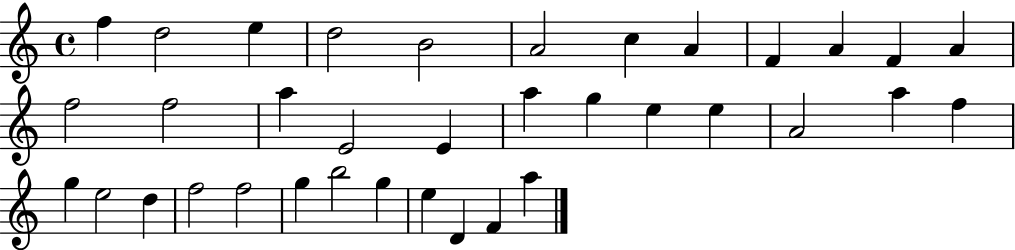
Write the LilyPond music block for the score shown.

{
  \clef treble
  \time 4/4
  \defaultTimeSignature
  \key c \major
  f''4 d''2 e''4 | d''2 b'2 | a'2 c''4 a'4 | f'4 a'4 f'4 a'4 | \break f''2 f''2 | a''4 e'2 e'4 | a''4 g''4 e''4 e''4 | a'2 a''4 f''4 | \break g''4 e''2 d''4 | f''2 f''2 | g''4 b''2 g''4 | e''4 d'4 f'4 a''4 | \break \bar "|."
}